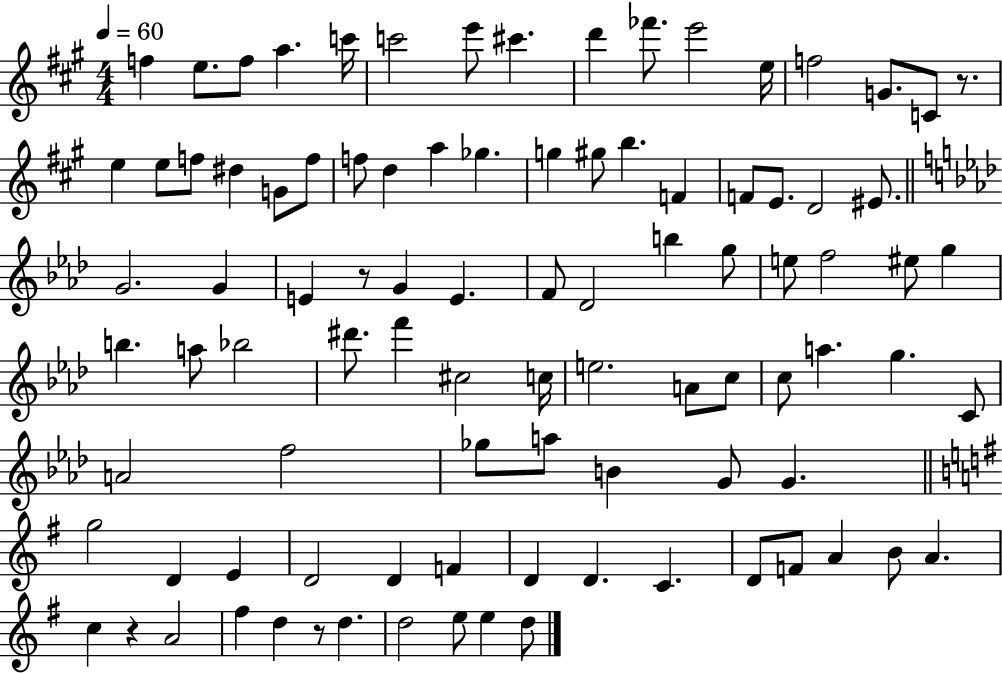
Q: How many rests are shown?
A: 4